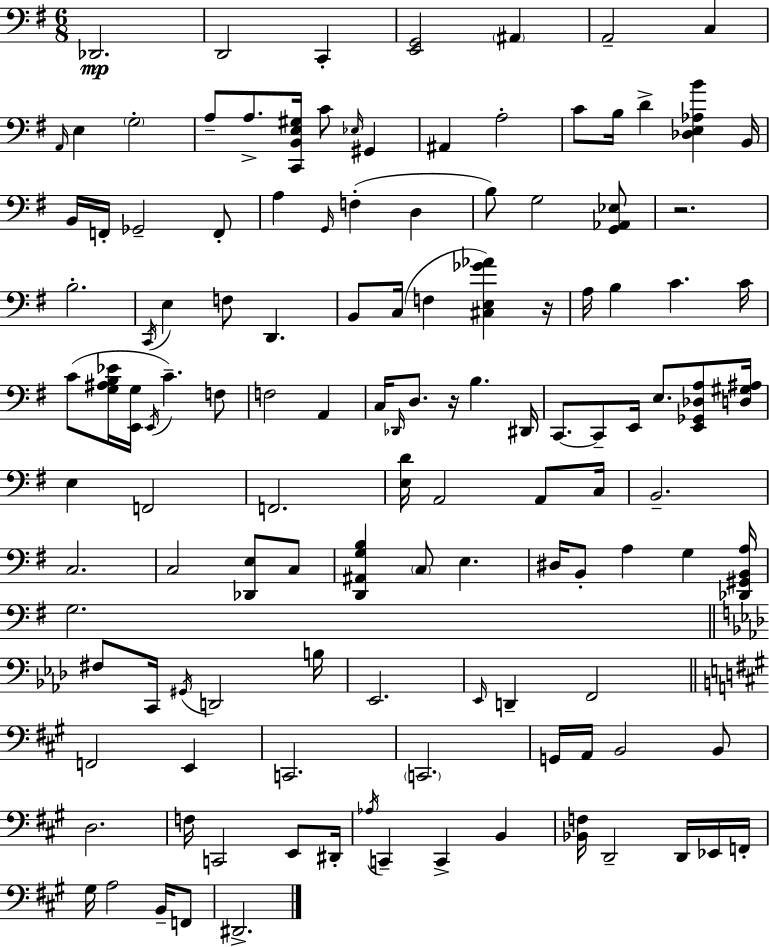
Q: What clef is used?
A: bass